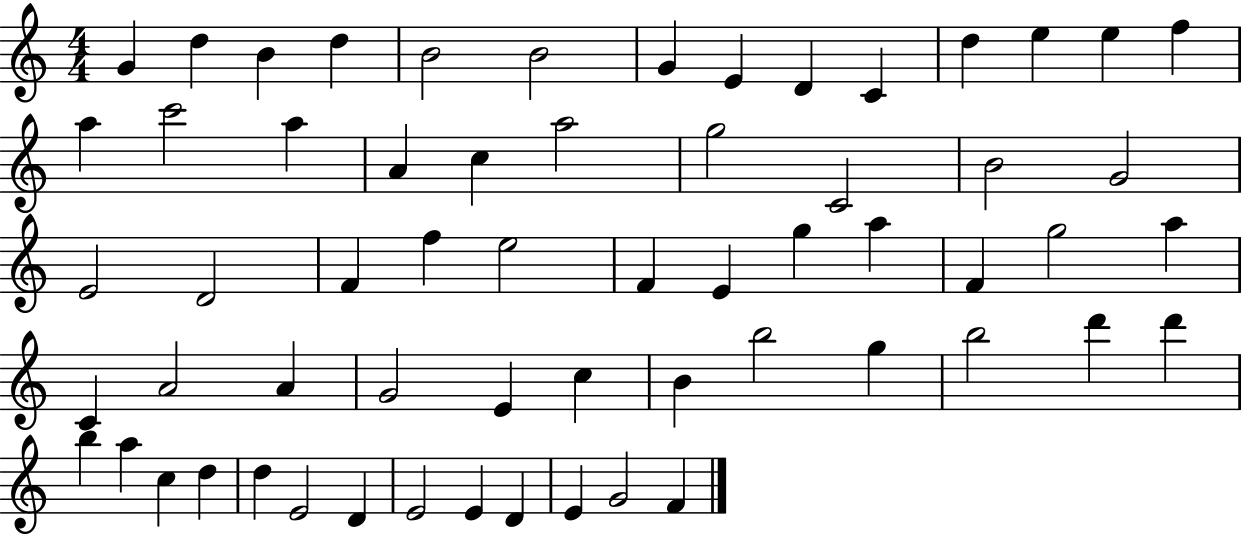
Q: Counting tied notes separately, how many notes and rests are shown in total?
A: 61